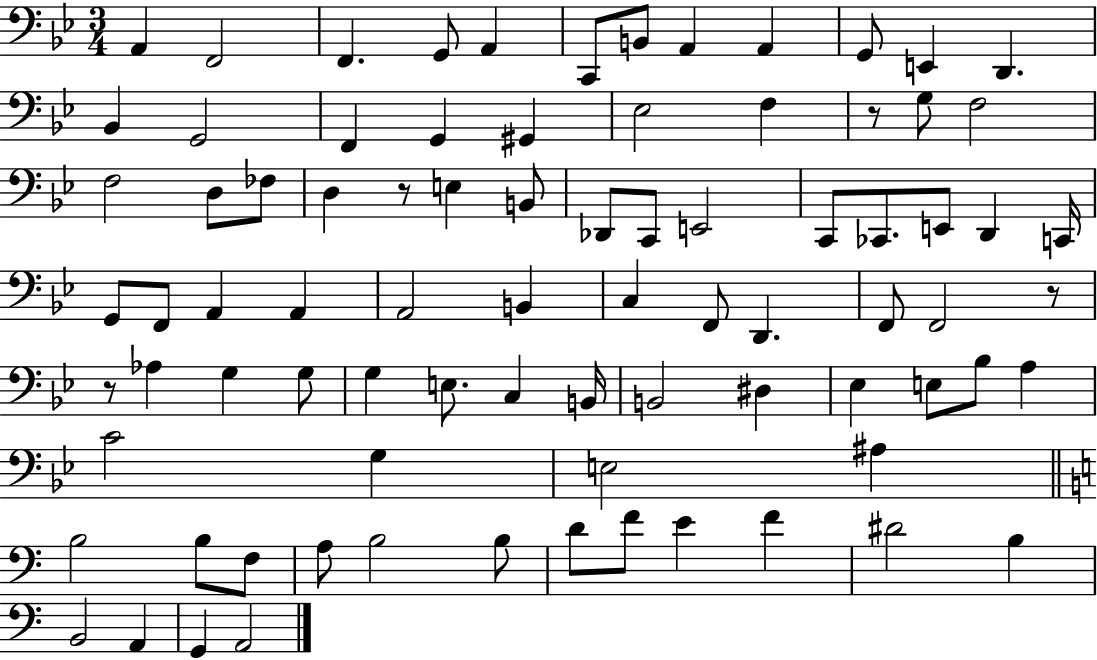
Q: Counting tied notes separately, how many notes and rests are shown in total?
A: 83